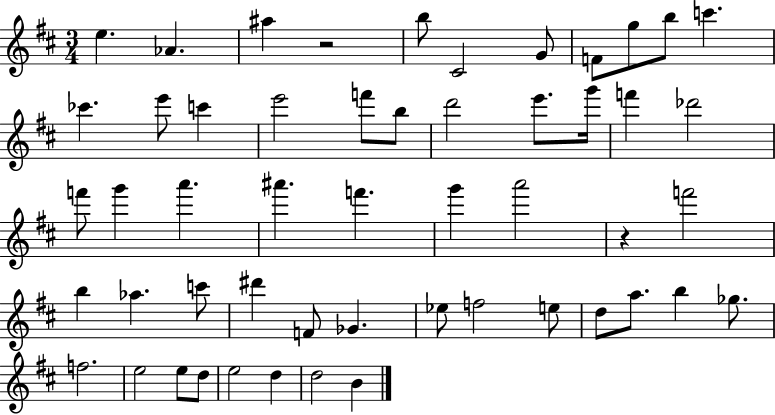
{
  \clef treble
  \numericTimeSignature
  \time 3/4
  \key d \major
  e''4. aes'4. | ais''4 r2 | b''8 cis'2 g'8 | f'8 g''8 b''8 c'''4. | \break ces'''4. e'''8 c'''4 | e'''2 f'''8 b''8 | d'''2 e'''8. g'''16 | f'''4 des'''2 | \break f'''8 g'''4 a'''4. | ais'''4. f'''4. | g'''4 a'''2 | r4 f'''2 | \break b''4 aes''4. c'''8 | dis'''4 f'8 ges'4. | ees''8 f''2 e''8 | d''8 a''8. b''4 ges''8. | \break f''2. | e''2 e''8 d''8 | e''2 d''4 | d''2 b'4 | \break \bar "|."
}